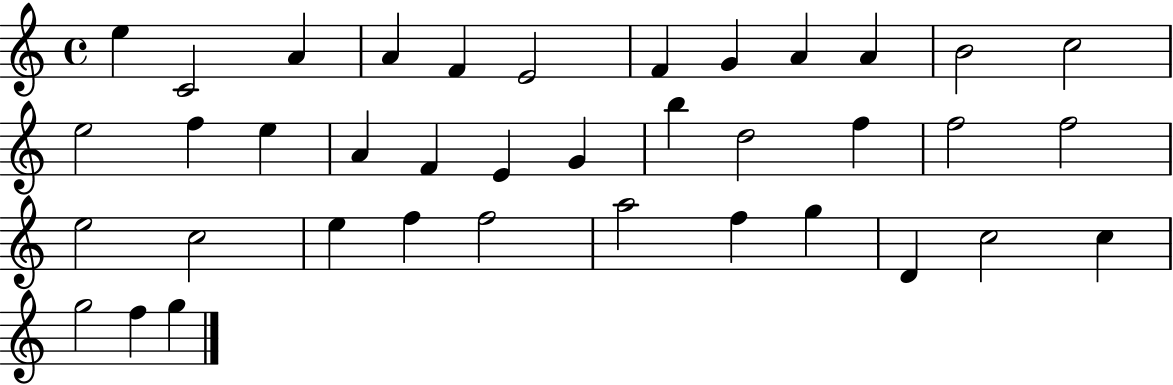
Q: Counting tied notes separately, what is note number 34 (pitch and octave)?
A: C5